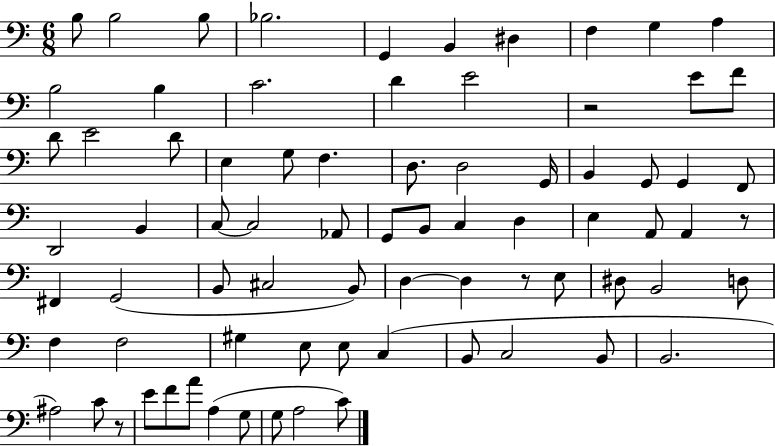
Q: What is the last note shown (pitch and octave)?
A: C4